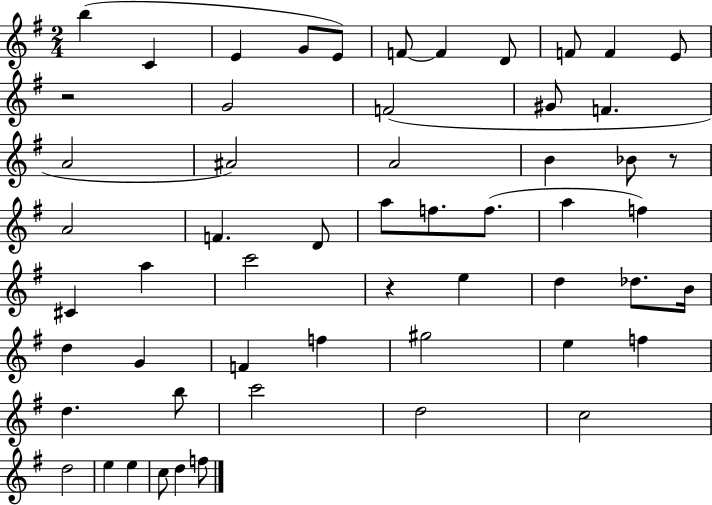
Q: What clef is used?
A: treble